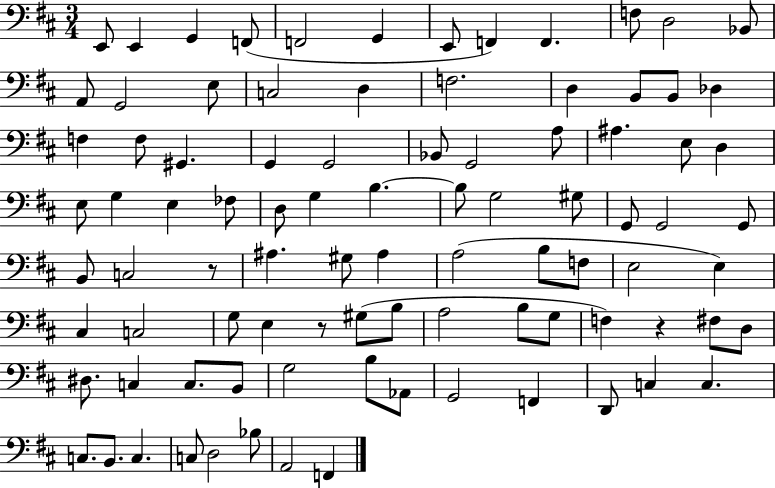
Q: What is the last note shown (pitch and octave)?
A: F2